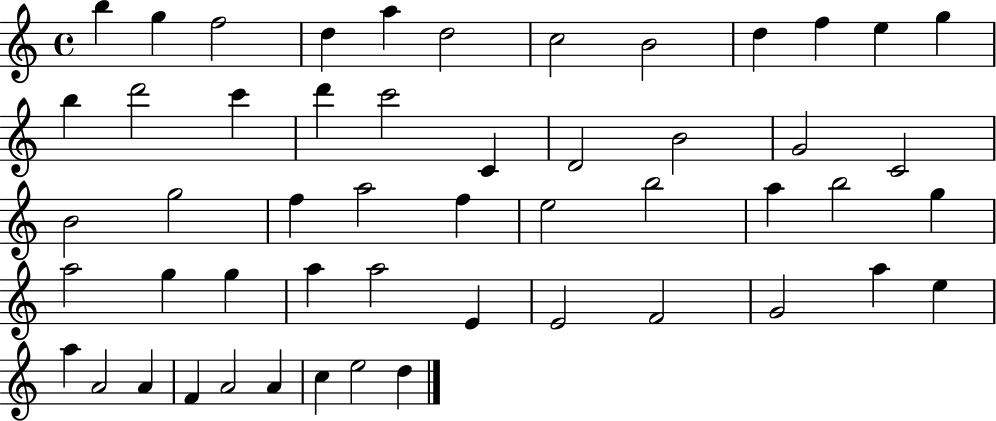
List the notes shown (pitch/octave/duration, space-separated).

B5/q G5/q F5/h D5/q A5/q D5/h C5/h B4/h D5/q F5/q E5/q G5/q B5/q D6/h C6/q D6/q C6/h C4/q D4/h B4/h G4/h C4/h B4/h G5/h F5/q A5/h F5/q E5/h B5/h A5/q B5/h G5/q A5/h G5/q G5/q A5/q A5/h E4/q E4/h F4/h G4/h A5/q E5/q A5/q A4/h A4/q F4/q A4/h A4/q C5/q E5/h D5/q